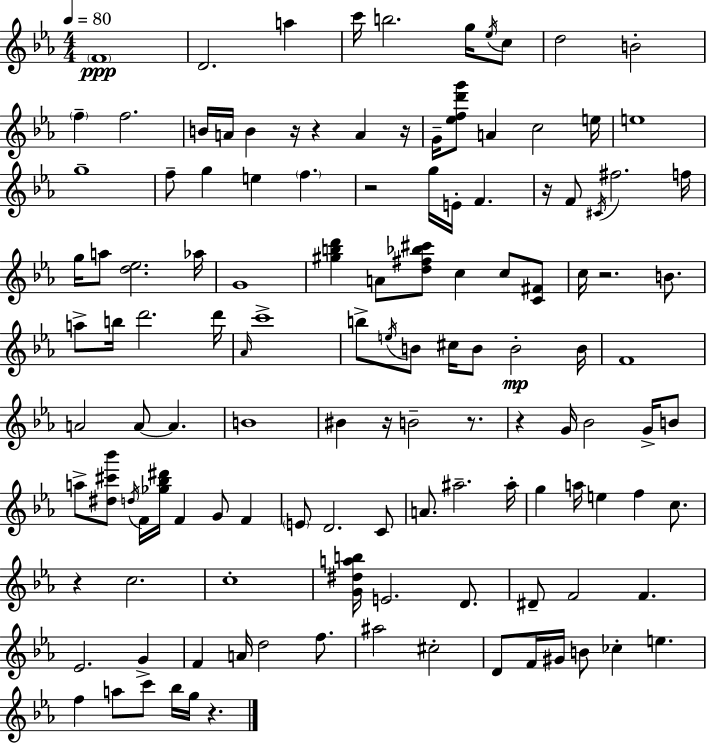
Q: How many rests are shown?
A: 11